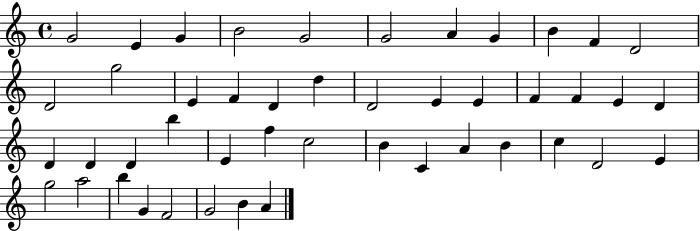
G4/h E4/q G4/q B4/h G4/h G4/h A4/q G4/q B4/q F4/q D4/h D4/h G5/h E4/q F4/q D4/q D5/q D4/h E4/q E4/q F4/q F4/q E4/q D4/q D4/q D4/q D4/q B5/q E4/q F5/q C5/h B4/q C4/q A4/q B4/q C5/q D4/h E4/q G5/h A5/h B5/q G4/q F4/h G4/h B4/q A4/q